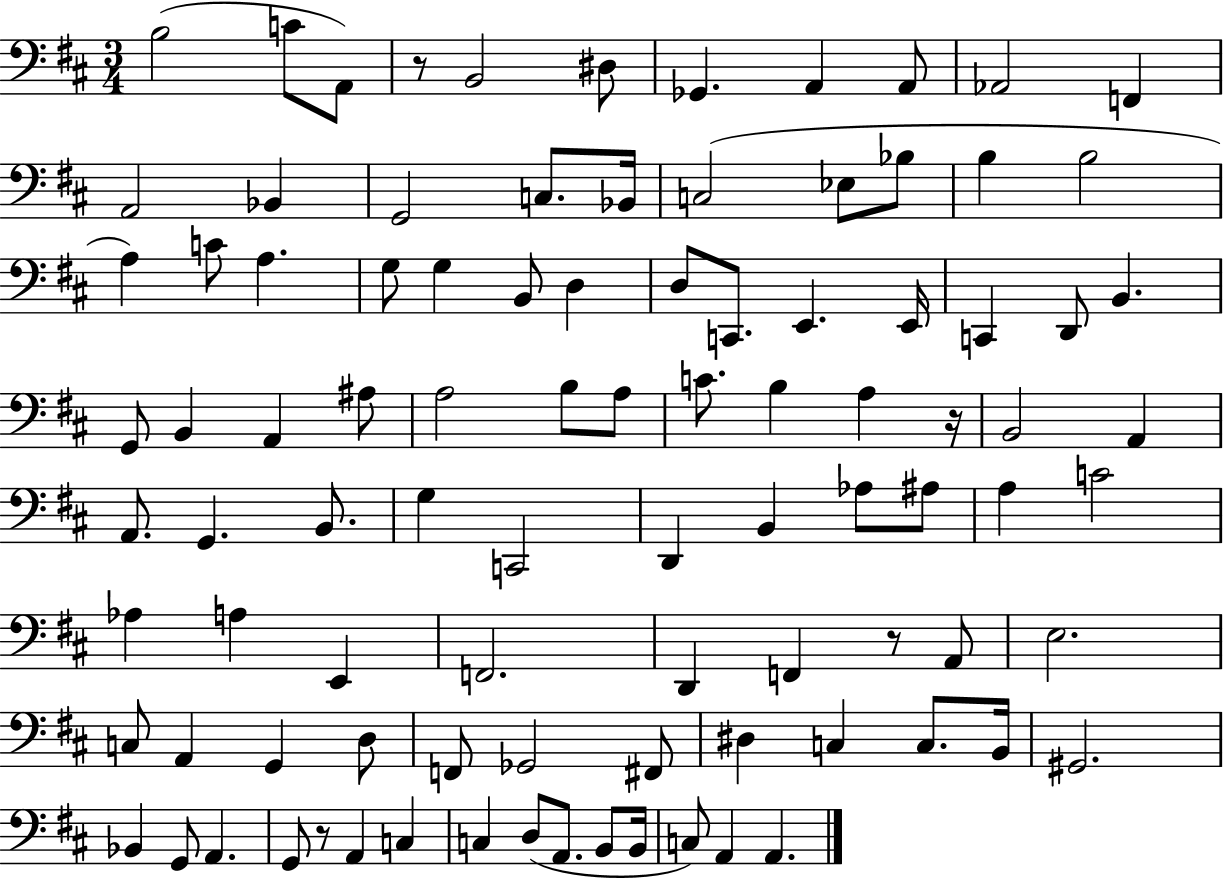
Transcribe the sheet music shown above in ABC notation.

X:1
T:
M:3/4
L:1/8
K:D clef=bass
(B,4 =C A,,) | z B,,4 ^D, | _G,,3 A,,2 A,, | _A,,4 =F,,2 |
A,,4 _B,,2 | G,,4 =C,3/2 _B,,/2 | (=C,4 _E, _B, | B,2 B,4 |
A,2) =C A,3 | G, G,2 B,, D,2 | D, =C,,3/2 E,,3 E,,/2 | =C,,2 D,, B,,3 |
G,, B,,2 A,,2 ^A, | A,4 B, A, | =C3/2 B,2 A,2 z/2 | B,,4 A,,2 |
A,,3/2 G,,3 B,,3/2 | G,2 =C,,4 | D,,2 B,,2 _A, ^A, | A,2 =C4 |
_A,2 =A,2 E,,2 | =F,,6 | D,,2 =F,,2 z A,, | E,6 |
=C, A,,2 G,,2 D, | =F,, _G,,4 ^F,, | ^D,2 =C,2 =C,3/2 B,,/2 | ^G,,6 |
_B,,2 G,, A,,3 | G,, z A,,2 =C,2 | =C,2 (D, A,,3/2 B,, B,,/2 | =C,) A,,2 A,,3 |]